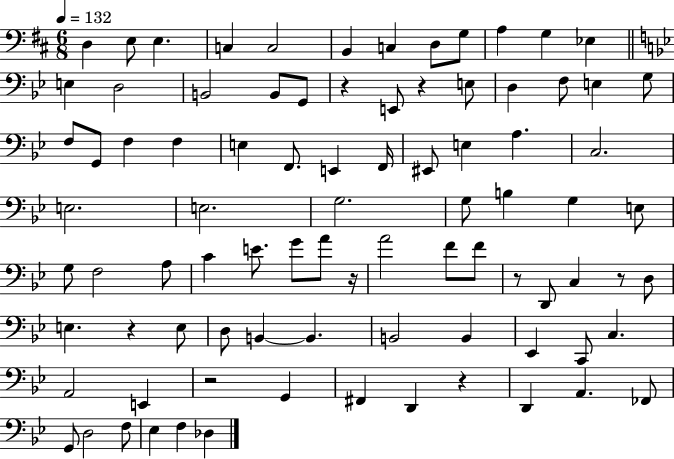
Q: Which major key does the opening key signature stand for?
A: D major